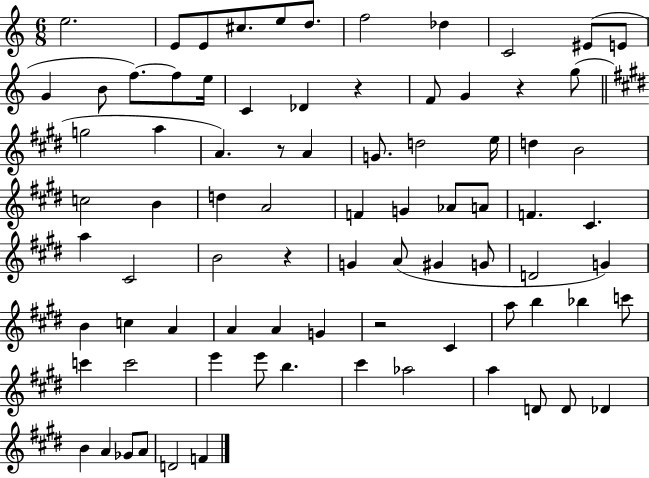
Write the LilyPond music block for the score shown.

{
  \clef treble
  \numericTimeSignature
  \time 6/8
  \key c \major
  e''2. | e'8 e'8 cis''8. e''8 d''8. | f''2 des''4 | c'2 eis'8( e'8 | \break g'4 b'8 f''8.~) f''8 e''16 | c'4 des'4 r4 | f'8 g'4 r4 g''8( | \bar "||" \break \key e \major g''2 a''4 | a'4.) r8 a'4 | g'8. d''2 e''16 | d''4 b'2 | \break c''2 b'4 | d''4 a'2 | f'4 g'4 aes'8 a'8 | f'4. cis'4. | \break a''4 cis'2 | b'2 r4 | g'4 a'8( gis'4 g'8 | d'2 g'4) | \break b'4 c''4 a'4 | a'4 a'4 g'4 | r2 cis'4 | a''8 b''4 bes''4 c'''8 | \break c'''4 c'''2 | e'''4 e'''8 b''4. | cis'''4 aes''2 | a''4 d'8 d'8 des'4 | \break b'4 a'4 ges'8 a'8 | d'2 f'4 | \bar "|."
}